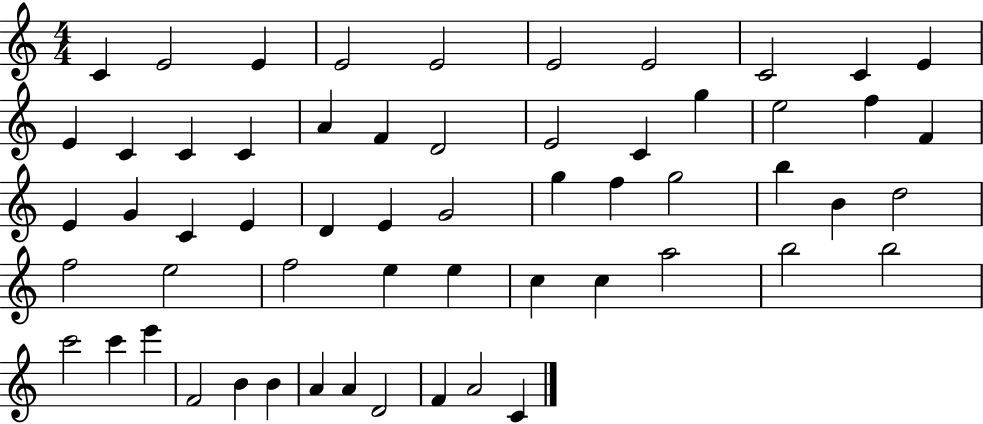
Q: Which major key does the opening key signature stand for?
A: C major